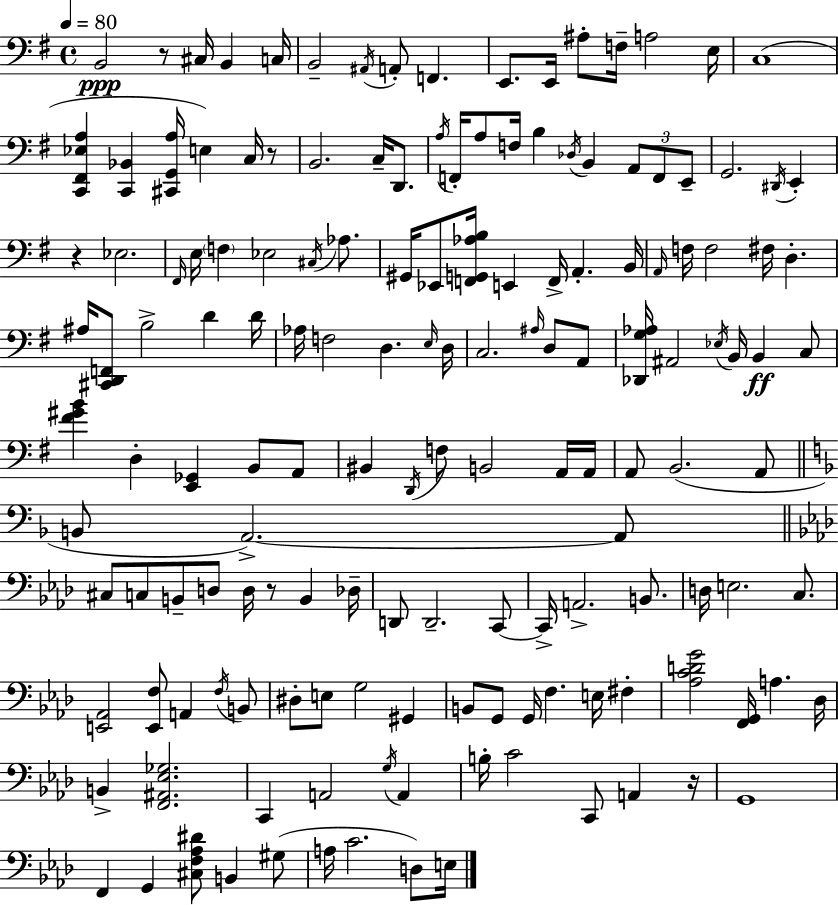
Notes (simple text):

B2/h R/e C#3/s B2/q C3/s B2/h {A#2/s} A2/e F2/q. E2/e. E2/s A#3/e F3/s A3/h E3/s C3/w [C2,F#2,Eb3,A3]/q [C2,Bb2]/q [C#2,G2,A3]/s E3/q C3/s R/e B2/h. C3/s D2/e. {A3/s} F2/s A3/e F3/s B3/q {Db3/s} B2/q 3(A2/e F2/e E2/e) G2/h. {D#2/s} E2/q R/q Eb3/h. {F#2/s} E3/s F3/q Eb3/h {C#3/s} Ab3/e. G#2/s Eb2/e [F2,G2,Ab3,B3]/s E2/q F2/s A2/q. B2/s {A2/s} F3/s F3/h F#3/s D3/q. A#3/s [C#2,D2,F2]/e B3/h D4/q D4/s Ab3/s F3/h D3/q. {E3/s} D3/s C3/h. {A#3/s} D3/e A2/e [Db2,G3,Ab3]/s A#2/h {Eb3/s} B2/s B2/q C3/e [F#4,G#4,B4]/q D3/q [E2,Gb2]/q B2/e A2/e B#2/q {D2/s} F3/e B2/h A2/s A2/s A2/e B2/h. A2/e B2/e A2/h. A2/e C#3/e C3/e B2/e D3/e D3/s R/e B2/q Db3/s D2/e D2/h. C2/e C2/s A2/h. B2/e. D3/s E3/h. C3/e. [E2,Ab2]/h [E2,F3]/e A2/q {F3/s} B2/e D#3/e E3/e G3/h G#2/q B2/e G2/e G2/s F3/q. E3/s F#3/q [Ab3,C4,D4,G4]/h [F2,G2]/s A3/q. Db3/s B2/q [F2,A#2,Eb3,Gb3]/h. C2/q A2/h {G3/s} A2/q B3/s C4/h C2/e A2/q R/s G2/w F2/q G2/q [C#3,F3,Ab3,D#4]/e B2/q G#3/e A3/s C4/h. D3/e E3/s